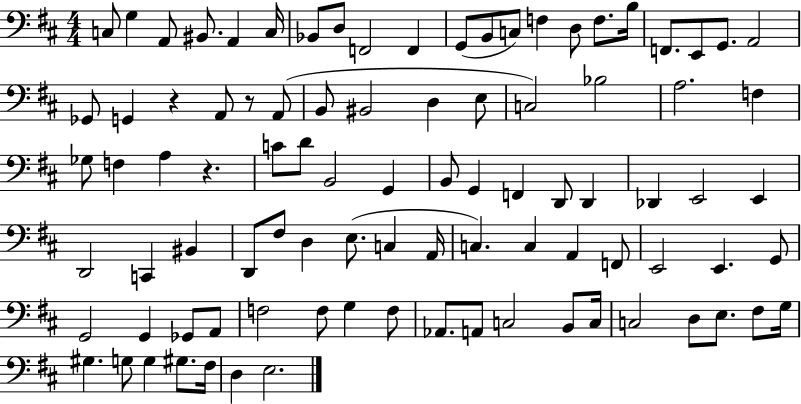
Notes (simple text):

C3/e G3/q A2/e B#2/e. A2/q C3/s Bb2/e D3/e F2/h F2/q G2/e B2/e C3/e F3/q D3/e F3/e. B3/s F2/e. E2/e G2/e. A2/h Gb2/e G2/q R/q A2/e R/e A2/e B2/e B#2/h D3/q E3/e C3/h Bb3/h A3/h. F3/q Gb3/e F3/q A3/q R/q. C4/e D4/e B2/h G2/q B2/e G2/q F2/q D2/e D2/q Db2/q E2/h E2/q D2/h C2/q B#2/q D2/e F#3/e D3/q E3/e. C3/q A2/s C3/q. C3/q A2/q F2/e E2/h E2/q. G2/e G2/h G2/q Gb2/e A2/e F3/h F3/e G3/q F3/e Ab2/e. A2/e C3/h B2/e C3/s C3/h D3/e E3/e. F#3/e G3/s G#3/q. G3/e G3/q G#3/e. F#3/s D3/q E3/h.